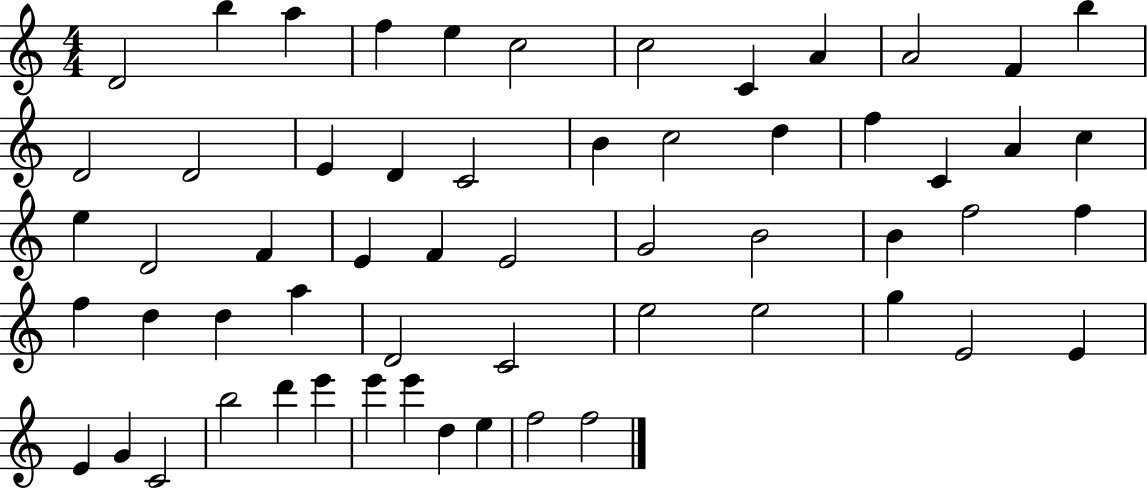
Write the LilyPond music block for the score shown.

{
  \clef treble
  \numericTimeSignature
  \time 4/4
  \key c \major
  d'2 b''4 a''4 | f''4 e''4 c''2 | c''2 c'4 a'4 | a'2 f'4 b''4 | \break d'2 d'2 | e'4 d'4 c'2 | b'4 c''2 d''4 | f''4 c'4 a'4 c''4 | \break e''4 d'2 f'4 | e'4 f'4 e'2 | g'2 b'2 | b'4 f''2 f''4 | \break f''4 d''4 d''4 a''4 | d'2 c'2 | e''2 e''2 | g''4 e'2 e'4 | \break e'4 g'4 c'2 | b''2 d'''4 e'''4 | e'''4 e'''4 d''4 e''4 | f''2 f''2 | \break \bar "|."
}